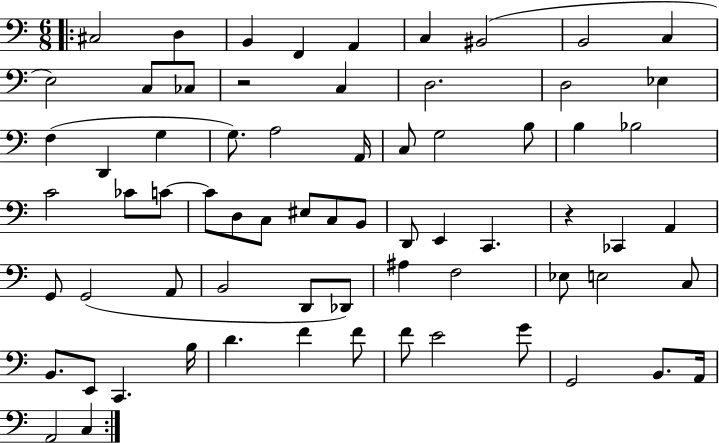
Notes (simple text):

C#3/h D3/q B2/q F2/q A2/q C3/q B#2/h B2/h C3/q E3/h C3/e Cb3/e R/h C3/q D3/h. D3/h Eb3/q F3/q D2/q G3/q G3/e. A3/h A2/s C3/e G3/h B3/e B3/q Bb3/h C4/h Cb4/e C4/e C4/e D3/e C3/e E#3/e C3/e B2/e D2/e E2/q C2/q. R/q Cb2/q A2/q G2/e G2/h A2/e B2/h D2/e Db2/e A#3/q F3/h Eb3/e E3/h C3/e B2/e. E2/e C2/q. B3/s D4/q. F4/q F4/e F4/e E4/h G4/e G2/h B2/e. A2/s A2/h C3/q